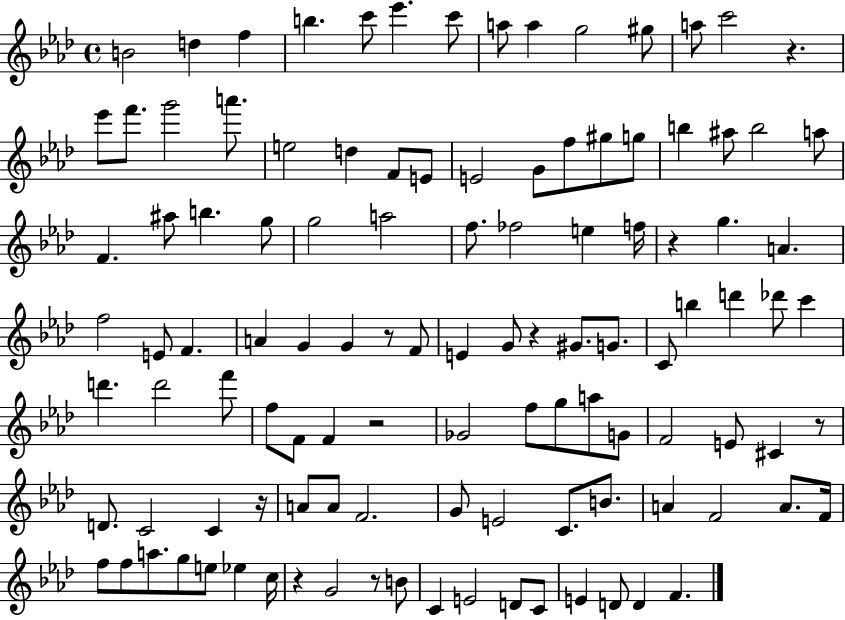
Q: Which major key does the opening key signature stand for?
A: Ab major